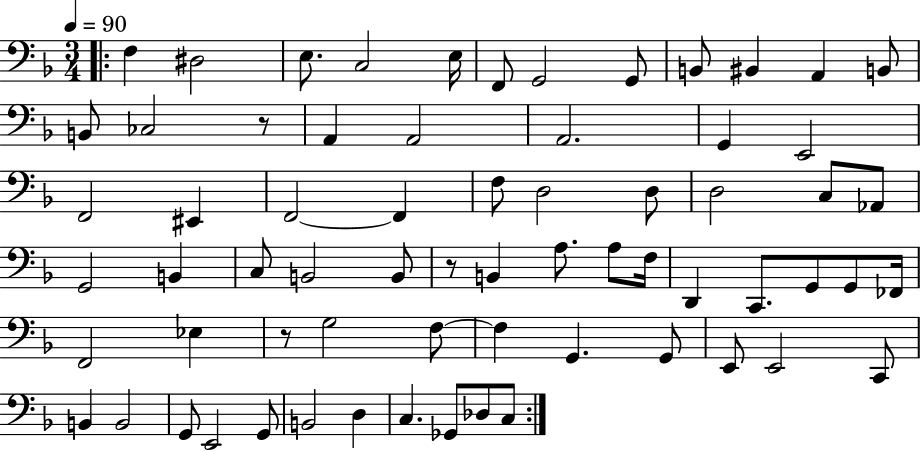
F3/q D#3/h E3/e. C3/h E3/s F2/e G2/h G2/e B2/e B#2/q A2/q B2/e B2/e Cb3/h R/e A2/q A2/h A2/h. G2/q E2/h F2/h E#2/q F2/h F2/q F3/e D3/h D3/e D3/h C3/e Ab2/e G2/h B2/q C3/e B2/h B2/e R/e B2/q A3/e. A3/e F3/s D2/q C2/e. G2/e G2/e Fb2/s F2/h Eb3/q R/e G3/h F3/e F3/q G2/q. G2/e E2/e E2/h C2/e B2/q B2/h G2/e E2/h G2/e B2/h D3/q C3/q. Gb2/e Db3/e C3/e